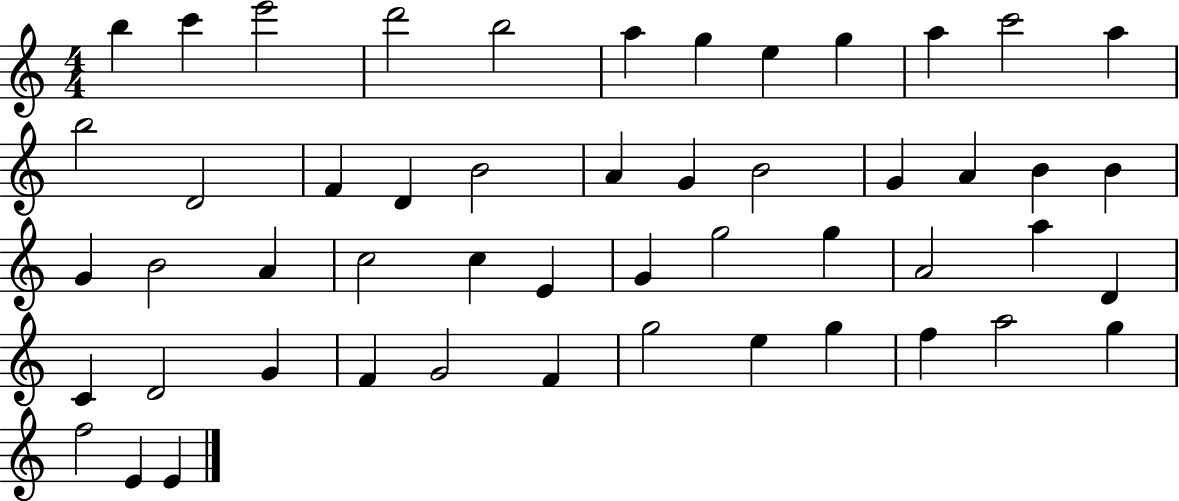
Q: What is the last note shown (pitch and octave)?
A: E4